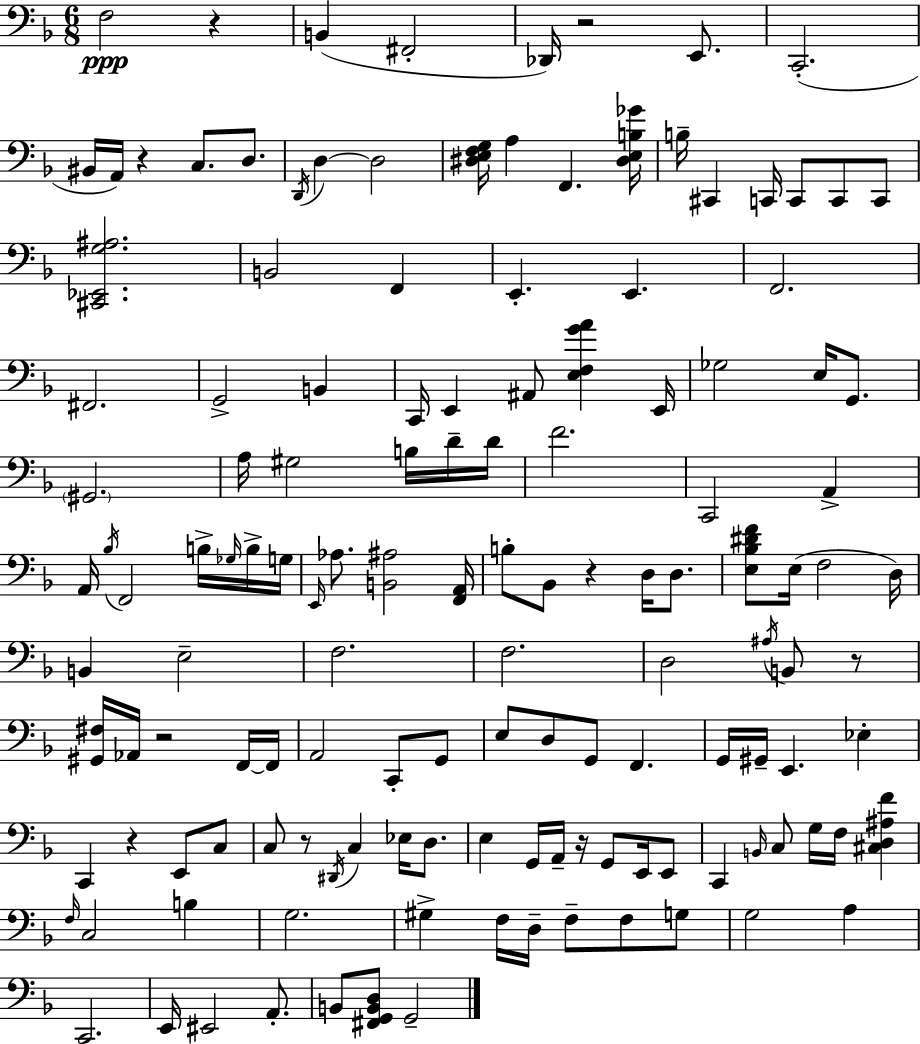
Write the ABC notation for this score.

X:1
T:
M:6/8
L:1/8
K:Dm clef=bass
!ppp!F,4 z2 | (=B,,2 .^F,,4 | _D,,/2) z4 E,,3/2 | (.C,,6 |
^B,,/2 A,,/2) z2 C,3/2 D,3/2 | {/D,,/2} D,2- D,4 | [^D,E,F,G,]/2 A,2 F,,3 [^D,E,=B,_G]/2 | !tenuto!=B,/2 ^C,,2 =C,,/2 =C,, =C,, =C,, |
[^C,,_E,,G,^A,]6 | =B,,4 F,,2 | .E,,3 E,,3 | F,,6 |
^F,,6 | !accent!G,,4 =B,,2 | C,,/2 E,,2 ^A,, [E,F,G=A]2 E,,/2 | _G,4 E,/2 =G,,3/2 |
^G,,6 | A,/2 ^G,4 =B,/2 !tenuto!D/2 D/2 | F6 | C,,4 !accent!A,,2 |
A,,/2 {/B,/2} F,,4 !accent!=B,/2 {_G,/2} !accent!=B,/2 =G,/2 | {E,,/2} _A,3/2 [=B,,^A,]4 [F,,=A,,]/2 | .=B, _B,, z2 D,/2 D,3/2 | [E,B,^DF] (E,/2 F,4 =D,/2) |
=B,,2 !tenuto!E,4 | F,6 | F,6 | D,4 {/^A,/2} =B,, z |
[^G,,^F,]/2 _A,,/2 z4 =F,,/2- =F,,/2 | A,,4 .C,, G,, | E, D, G,, F,,3 | G,,/2 !tenuto!^G,,/2 E,,3 ._E,2 |
C,,2 z2 E,, C, | C, z {/^D,,/2} C,2 _E,/2 =D,3/2 | E,2 G,,/2 !tenuto!A,,/2 z/2 G,, E,,/2 E,, | C,,2 {=B,,/2} C, G,/2 F,/2 [^C,D,^A,F]2 |
{F,/2} C,4 =B,2 | G,6 | !accent!^G,2 F,/2 !tenuto!D,/2 !tenuto!F, F, =G, | G,4 A,2 |
C,,6 | E,,/2 ^E,,4 .A,,3/2 | =B,, [^F,,G,,=B,,D,] !tenuto!G,,4 |]